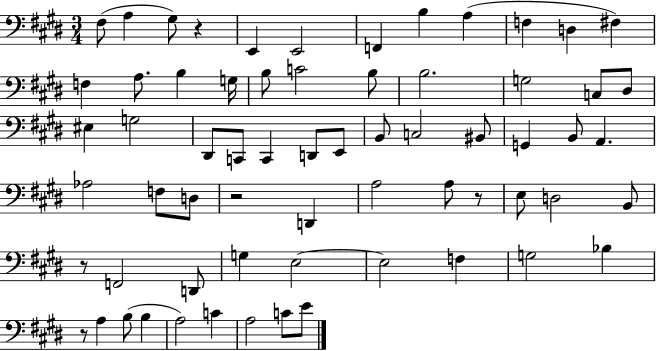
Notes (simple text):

F#3/e A3/q G#3/e R/q E2/q E2/h F2/q B3/q A3/q F3/q D3/q F#3/q F3/q A3/e. B3/q G3/s B3/e C4/h B3/e B3/h. G3/h C3/e D#3/e E#3/q G3/h D#2/e C2/e C2/q D2/e E2/e B2/e C3/h B#2/e G2/q B2/e A2/q. Ab3/h F3/e D3/e R/h D2/q A3/h A3/e R/e E3/e D3/h B2/e R/e F2/h D2/e G3/q E3/h E3/h F3/q G3/h Bb3/q R/e A3/q B3/e B3/q A3/h C4/q A3/h C4/e E4/e